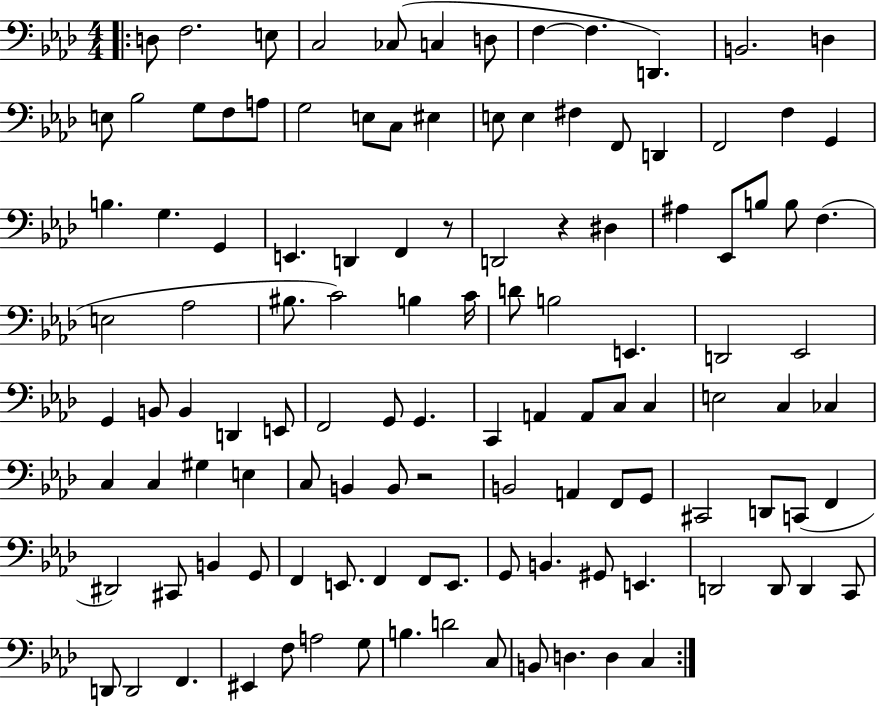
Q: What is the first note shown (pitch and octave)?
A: D3